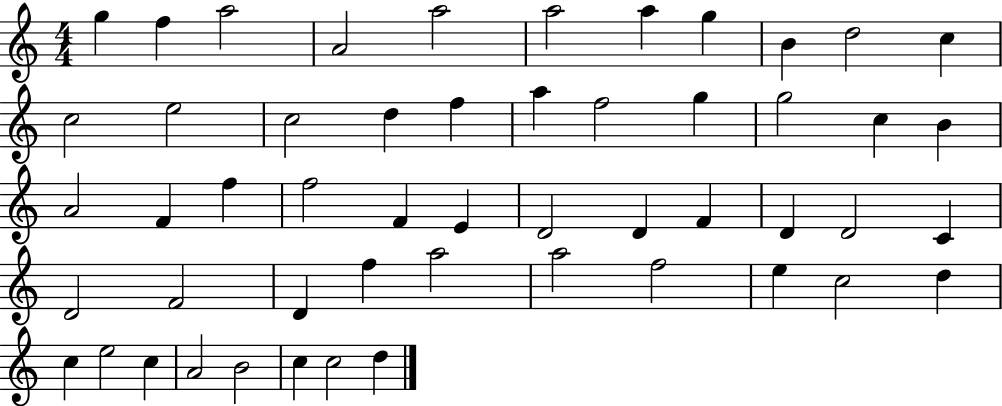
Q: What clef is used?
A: treble